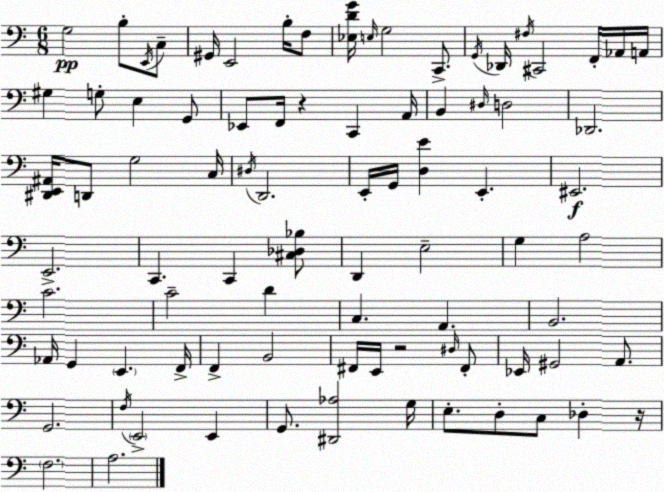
X:1
T:
M:6/8
L:1/8
K:Am clef=bass
!pp!G,4 .B, {/E,,/2} !tenuto!C, | ^G,,/2 E,,4 .B,/2 F, | [_E,DG]/2 {=E,/2} G,4 !accent!C,,3/2 | {/G,,/2} _D,,/2 {/^F,/2} ^C,,4 .=F,,/2 _A,,/2 =A,,/2 |
^G,2 .=G, E,2 =G,, | _E,, F,,/2 z2 C,,2 A,,/2 | B,,2 {^D,/2} =D,4 | _D,,6 |
[^D,,E,,^A,,]/2 =D,, G,4 C,/2 | {/^D,/2} =D,,6 | .E,,/2 G,,/2 [D,E]2 .E,,3 | !f!^E,,6 |
!accent!E,,6 | C,,3 C,,2 [^C,_D,_B,] | D,,2 !tenuto!E,4 | G,2 A,4 |
C6 | !tenuto!C4 D2 | C,3 A,,3 | B,,6 |
_A,,/2 G,,2 E,,3 !accent!F,,/2 | !accent!F,,2 B,,4 | ^F,,/2 E,,/2 z4 {^D,/2} .^F,, | _E,,/2 ^G,,4 A,,3/2 |
G,,6 | {/F,/2} !accent!E,,4 E,,2 | G,,3/2 [^D,,_A,]4 G,/2 | .E,3/2 .D, C, ._D,2 z/2 |
F,6 | A,6 |]